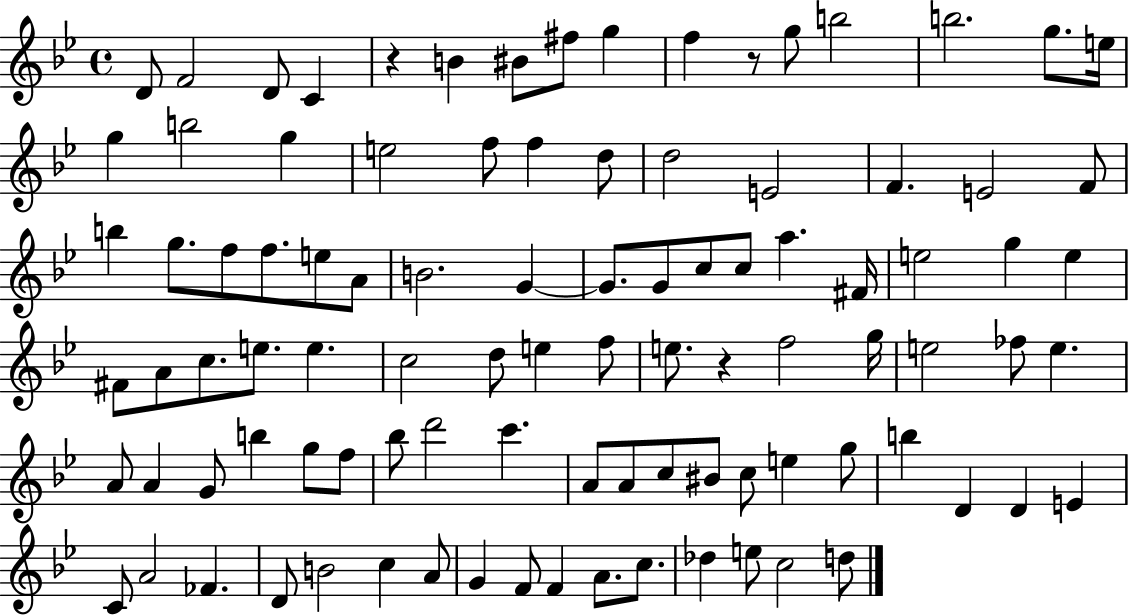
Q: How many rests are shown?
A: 3